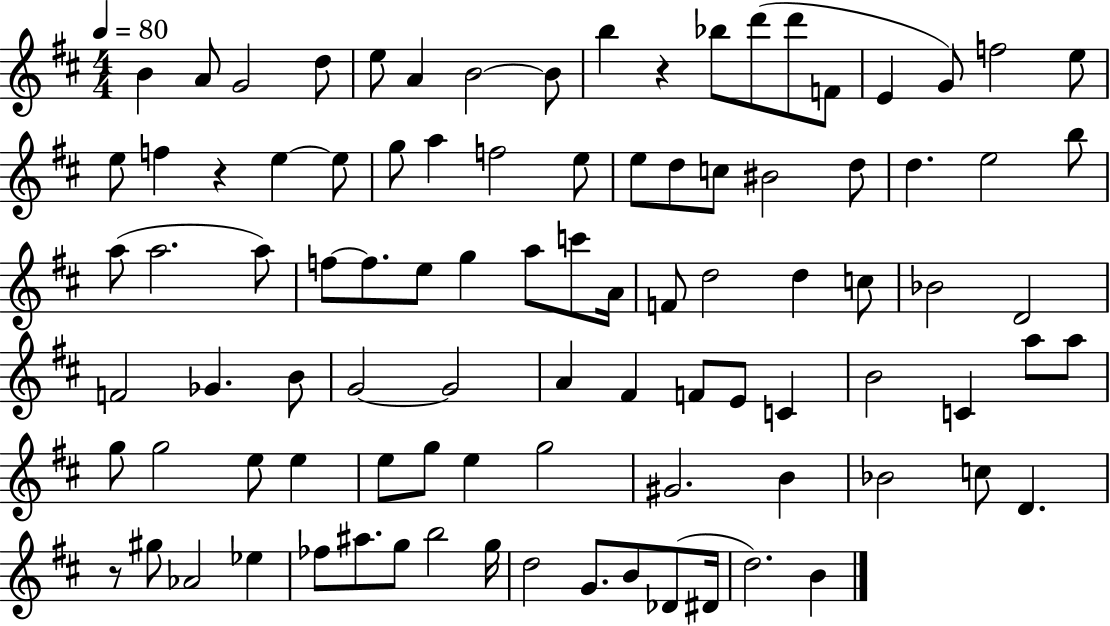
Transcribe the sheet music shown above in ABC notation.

X:1
T:
M:4/4
L:1/8
Q:1/4=80
K:D
B2 A G4 d | e A2 B4- B | b2 z2 _b (d' d' =F | E2 G) =f4 e |
e =f2 z2 e2- e | g a2 =f4 e | e d =c ^B4 d | d3 e4 b |
(a a6 a) | =f- =f3/2 e g2 a =c' A/2 | =F d4 d2 =c | _B4 D4 |
=F4 _G3 B | G4- G4 | A2 F2 =F E =C2 | B4 =C2 a a |
g g4 e e2 | e g e2 g4 | ^G6 B2 | _B4 =c D3 |
z ^g _A4 _e2 | _f ^a3/2 g b4 g/2 | d4 G3/2 B (_D ^D/2 | d6) B2 |]